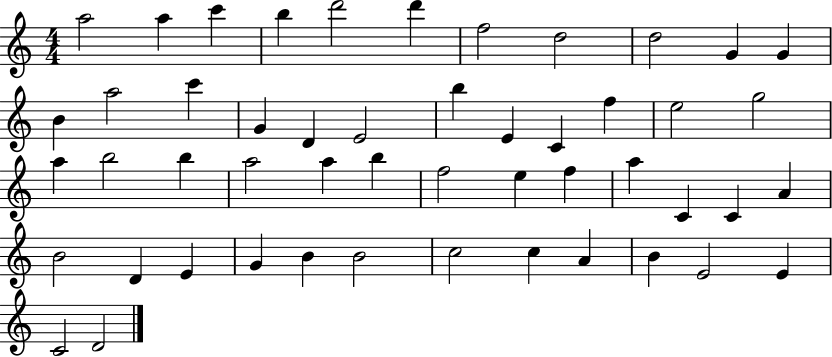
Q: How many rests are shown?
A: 0